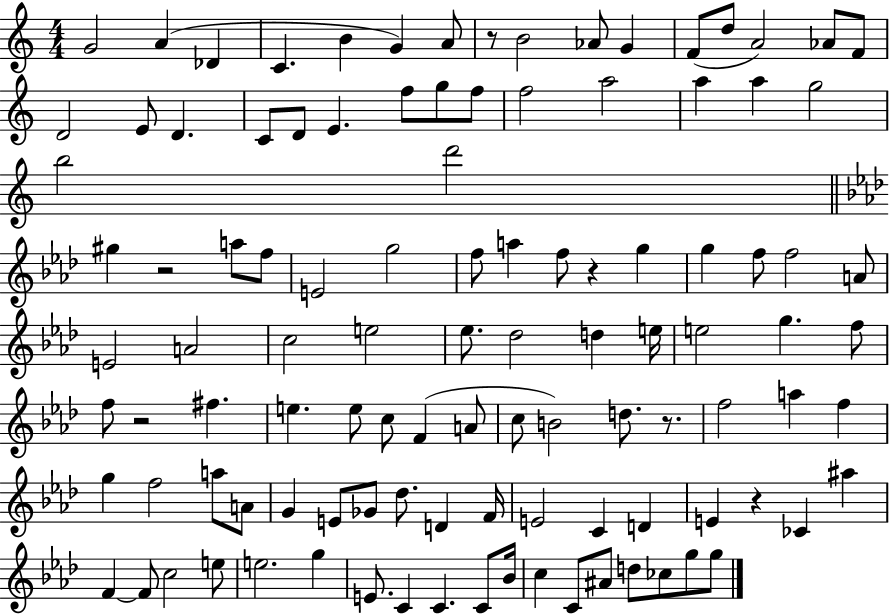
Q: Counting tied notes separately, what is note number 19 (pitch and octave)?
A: C4